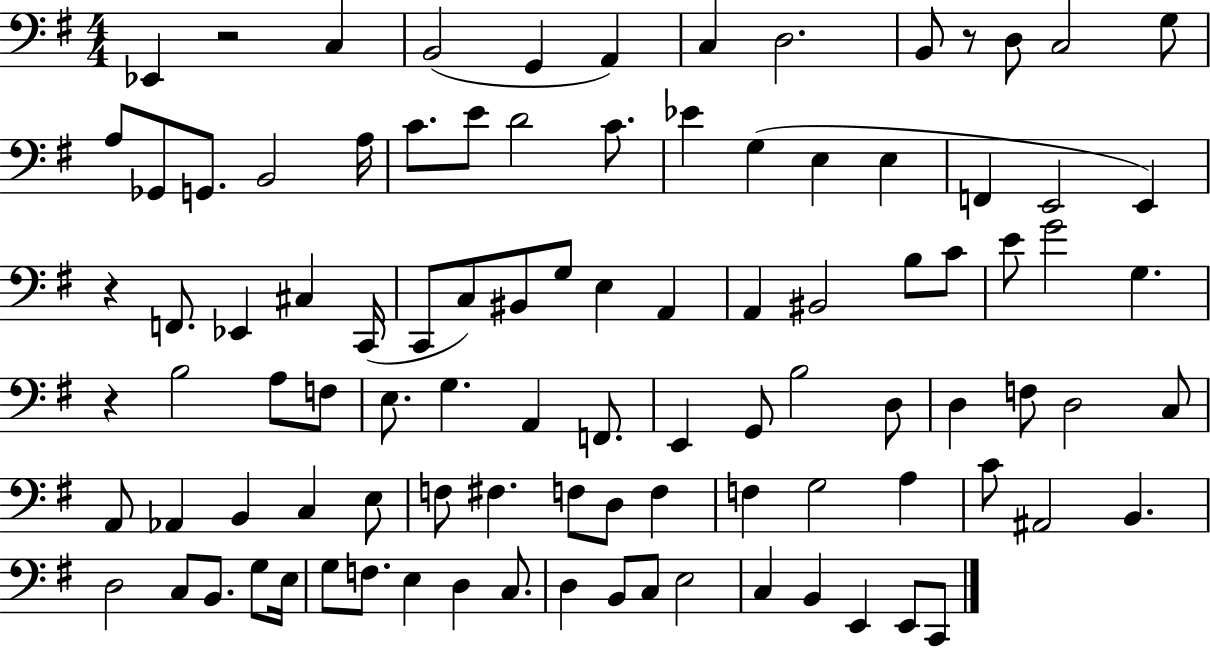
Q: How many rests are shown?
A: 4